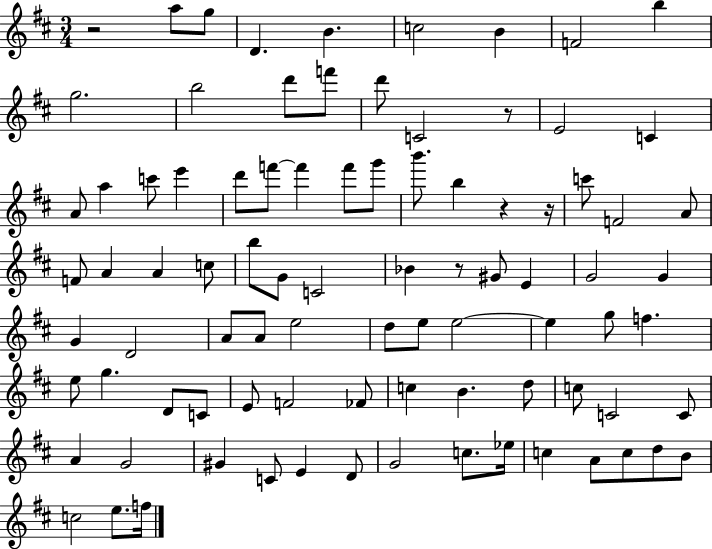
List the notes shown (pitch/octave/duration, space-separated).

R/h A5/e G5/e D4/q. B4/q. C5/h B4/q F4/h B5/q G5/h. B5/h D6/e F6/e D6/e C4/h R/e E4/h C4/q A4/e A5/q C6/e E6/q D6/e F6/e F6/q F6/e G6/e B6/e. B5/q R/q R/s C6/e F4/h A4/e F4/e A4/q A4/q C5/e B5/e G4/e C4/h Bb4/q R/e G#4/e E4/q G4/h G4/q G4/q D4/h A4/e A4/e E5/h D5/e E5/e E5/h E5/q G5/e F5/q. E5/e G5/q. D4/e C4/e E4/e F4/h Fb4/e C5/q B4/q. D5/e C5/e C4/h C4/e A4/q G4/h G#4/q C4/e E4/q D4/e G4/h C5/e. Eb5/s C5/q A4/e C5/e D5/e B4/e C5/h E5/e. F5/s